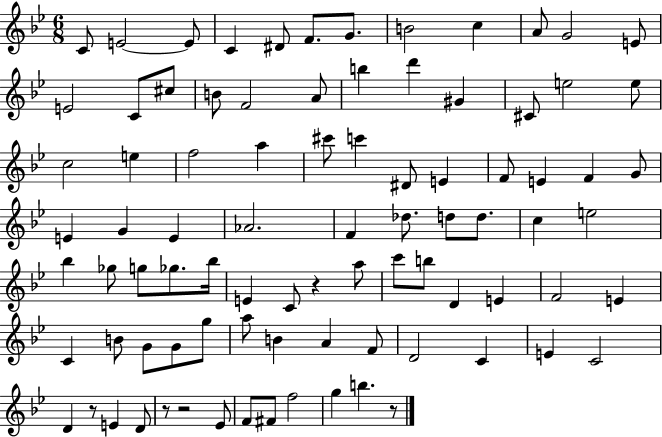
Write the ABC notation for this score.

X:1
T:
M:6/8
L:1/8
K:Bb
C =E4- =E | C2 ^D F3/2 G3/2 | =B4 c2 | A G4 =E |
=E4 C ^c | =B F4 A | =b2 d'2 ^G2 | ^C =e4 =e |
c4 =e2 | f4 a2 | ^c' =c'2 ^D =E2 | F =E2 F2 G |
=E2 G2 =E2 | _A6 | F2 _d3/2 =d =d3/2 | c2 =e4 |
b2 _g =g _g3/2 b/2 | =E2 C z2 a | c' =b D2 =E2 | F4 =E2 |
C2 =B G G g | a =B2 A2 F | D4 C2 | =E2 C4 |
D2 z =E2 D | z z4 E | F ^F =f4 | g2 =b3 z |]